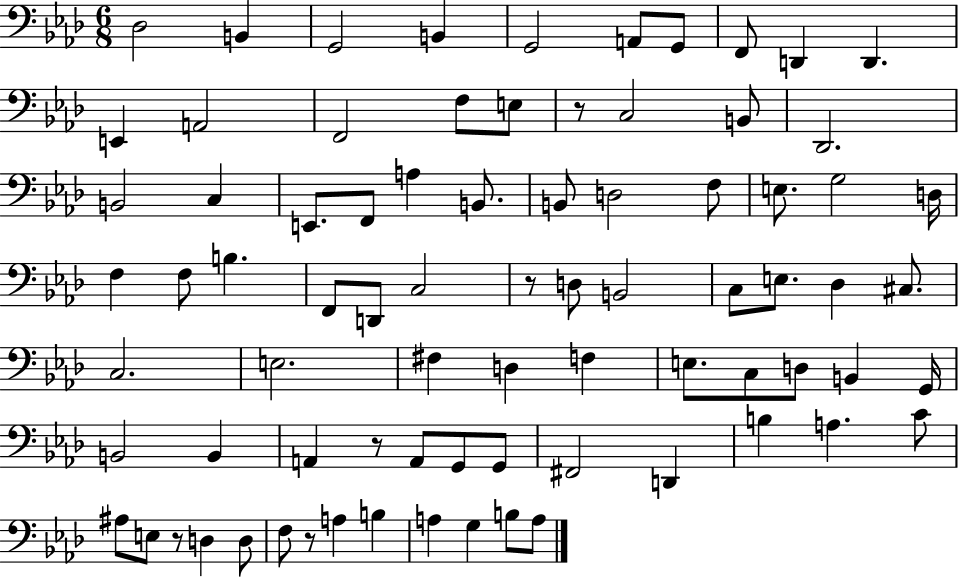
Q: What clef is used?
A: bass